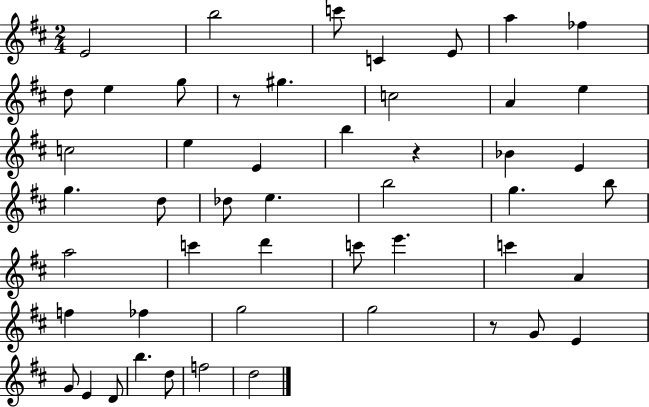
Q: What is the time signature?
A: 2/4